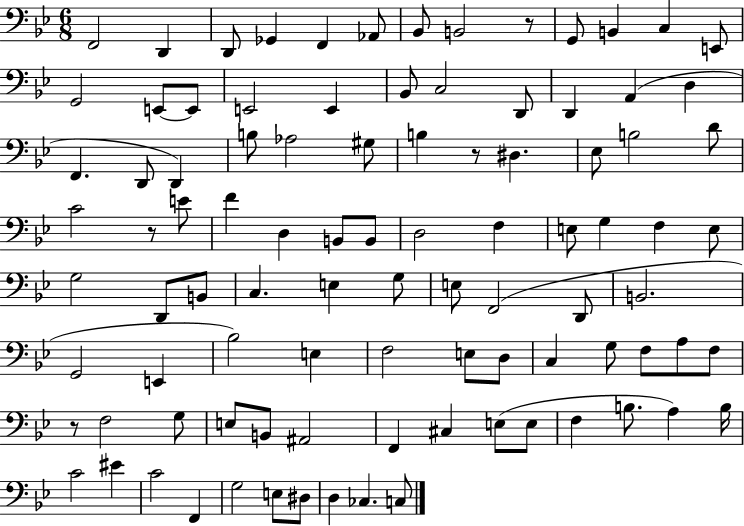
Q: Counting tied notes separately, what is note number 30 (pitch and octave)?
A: B3